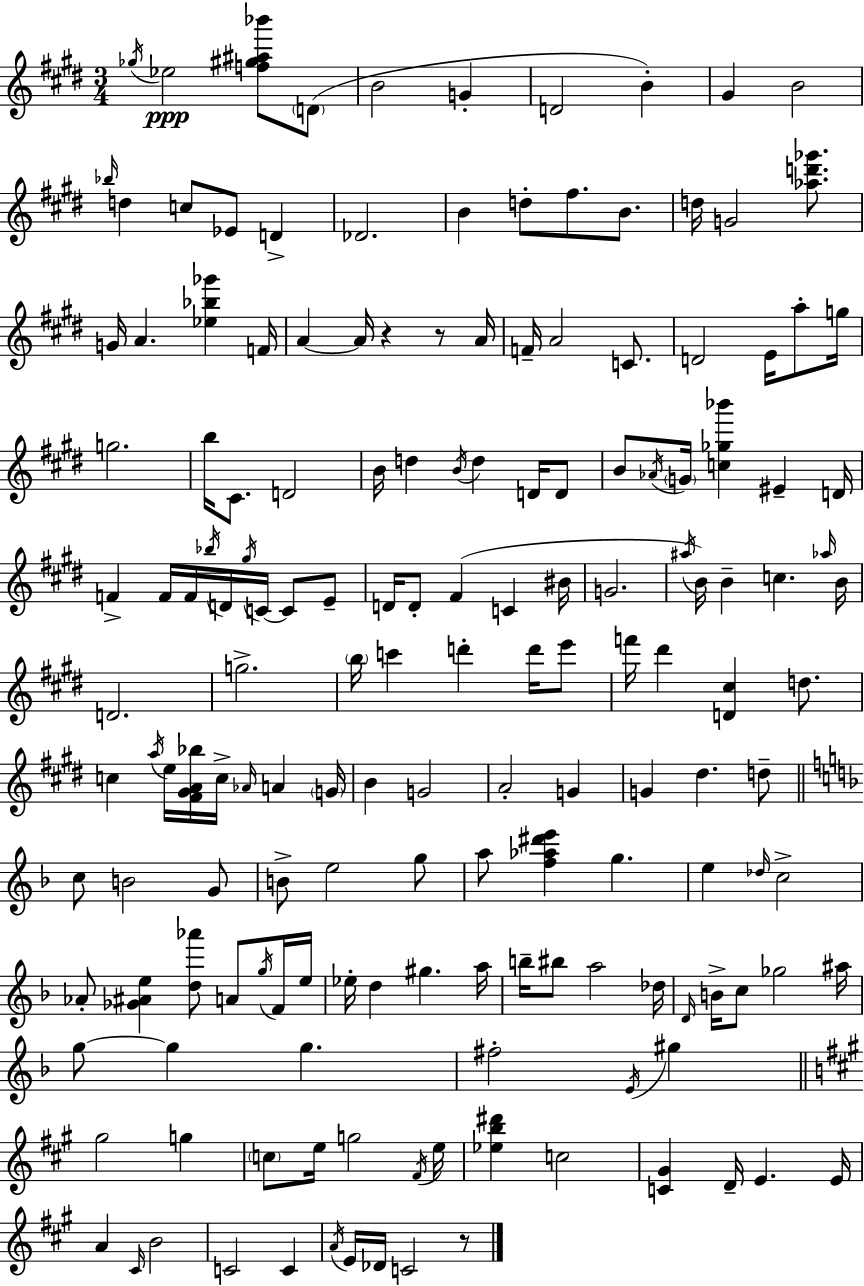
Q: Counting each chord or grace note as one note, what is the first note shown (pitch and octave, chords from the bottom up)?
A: Gb5